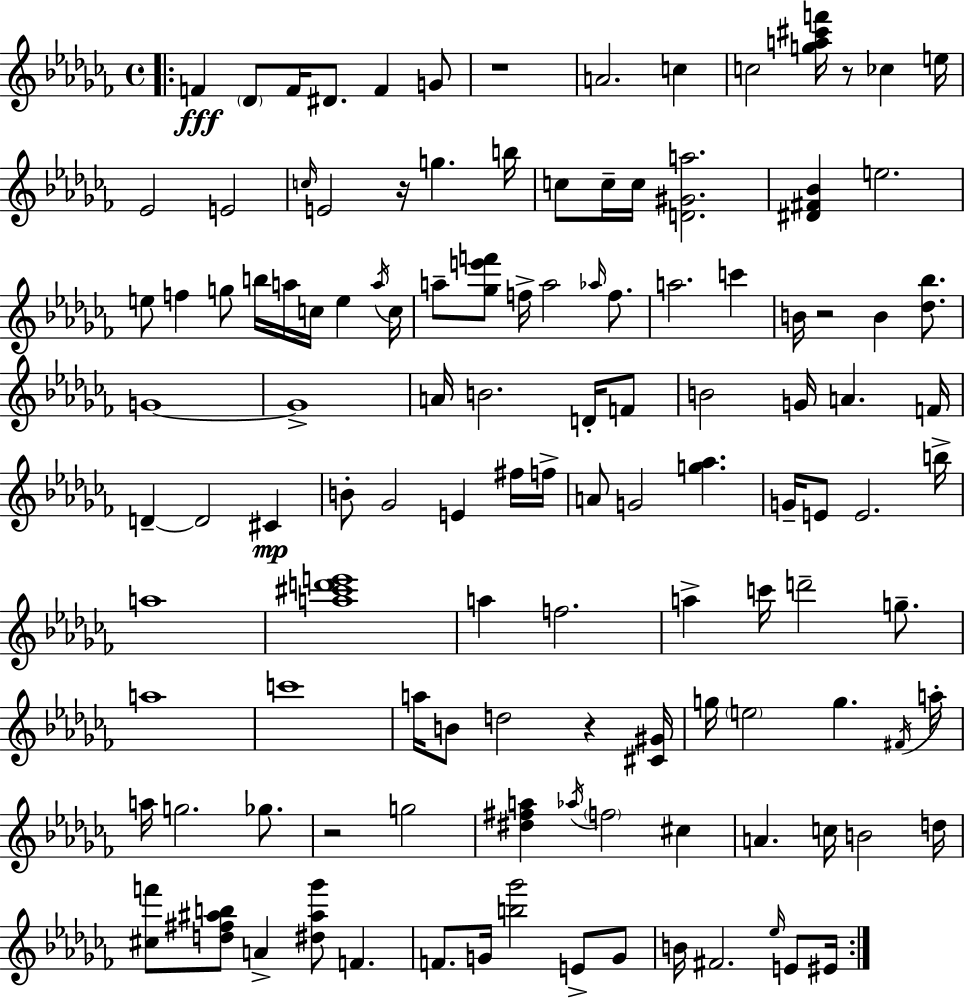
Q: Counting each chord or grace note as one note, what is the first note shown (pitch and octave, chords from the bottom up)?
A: F4